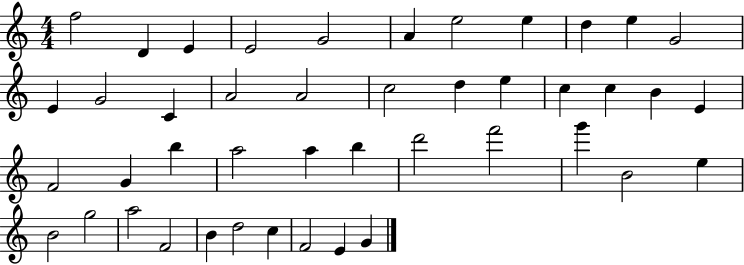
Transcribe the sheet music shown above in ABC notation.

X:1
T:
M:4/4
L:1/8
K:C
f4 D2 E2 | E4 G4 | A2 e4 e2 | d2 e2 G4 |
E2 G4 C2 | A4 A4 | c4 d2 e2 | c2 c2 B2 E2 |
F4 G2 b2 | a4 a2 b2 | d'4 f'4 | g'2 B4 e2 |
B4 g4 | a4 F4 | B2 d4 c2 | F4 E2 G2 |]